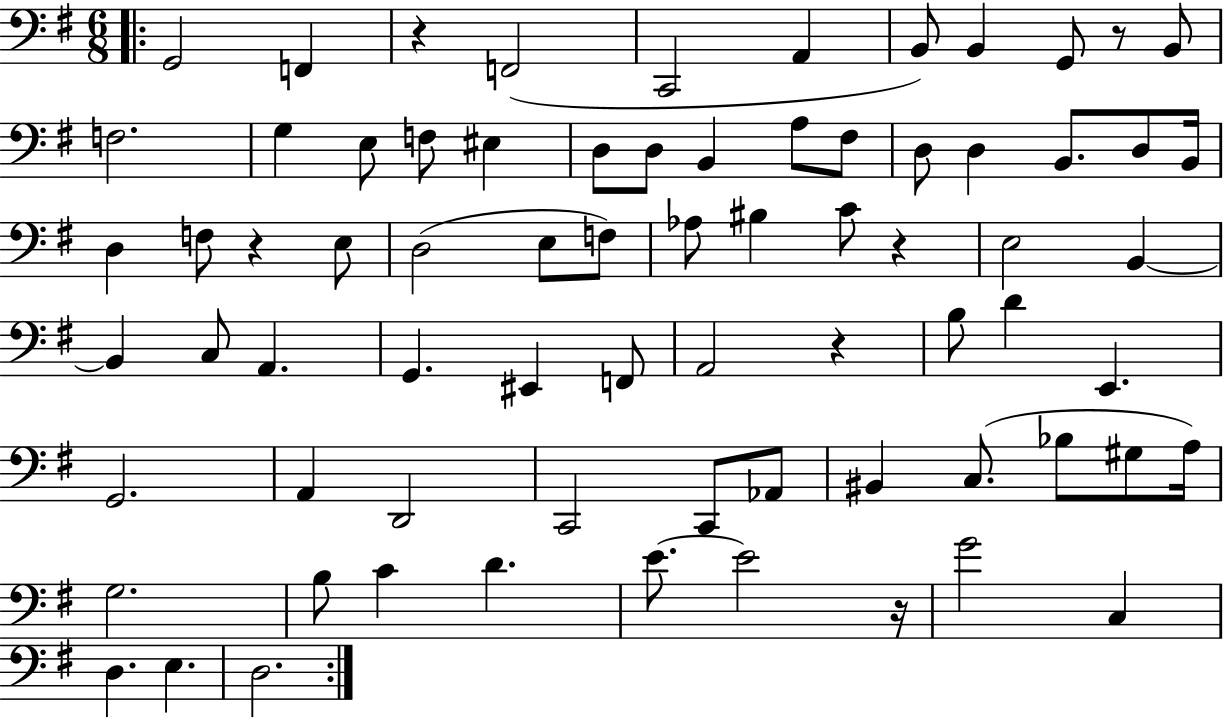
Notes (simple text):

G2/h F2/q R/q F2/h C2/h A2/q B2/e B2/q G2/e R/e B2/e F3/h. G3/q E3/e F3/e E#3/q D3/e D3/e B2/q A3/e F#3/e D3/e D3/q B2/e. D3/e B2/s D3/q F3/e R/q E3/e D3/h E3/e F3/e Ab3/e B#3/q C4/e R/q E3/h B2/q B2/q C3/e A2/q. G2/q. E#2/q F2/e A2/h R/q B3/e D4/q E2/q. G2/h. A2/q D2/h C2/h C2/e Ab2/e B#2/q C3/e. Bb3/e G#3/e A3/s G3/h. B3/e C4/q D4/q. E4/e. E4/h R/s G4/h C3/q D3/q. E3/q. D3/h.